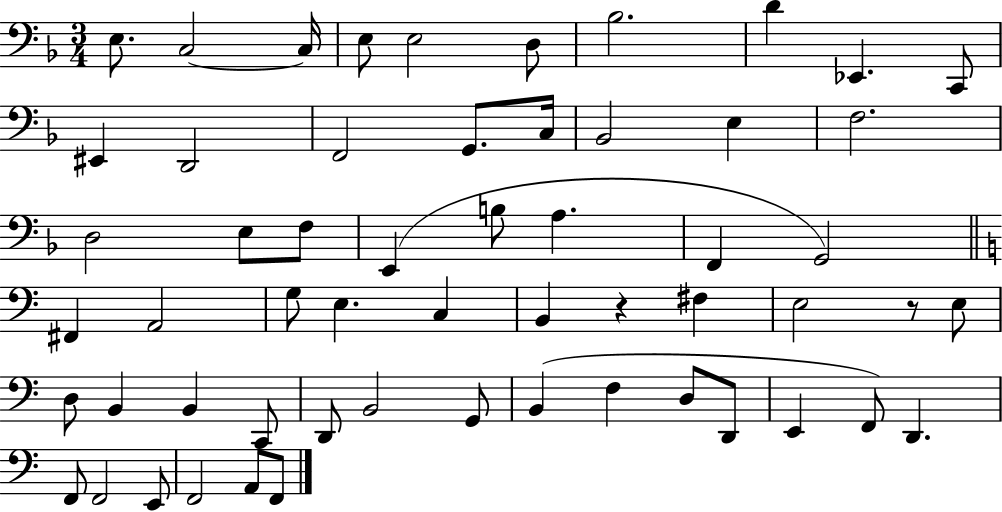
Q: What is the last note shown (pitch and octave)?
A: F2